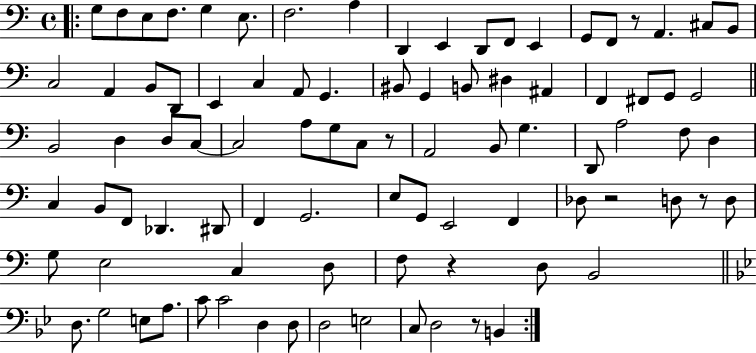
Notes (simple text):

G3/e F3/e E3/e F3/e. G3/q E3/e. F3/h. A3/q D2/q E2/q D2/e F2/e E2/q G2/e F2/e R/e A2/q. C#3/e B2/e C3/h A2/q B2/e D2/e E2/q C3/q A2/e G2/q. B#2/e G2/q B2/e D#3/q A#2/q F2/q F#2/e G2/e G2/h B2/h D3/q D3/e C3/e C3/h A3/e G3/e C3/e R/e A2/h B2/e G3/q. D2/e A3/h F3/e D3/q C3/q B2/e F2/e Db2/q. D#2/e F2/q G2/h. E3/e G2/e E2/h F2/q Db3/e R/h D3/e R/e D3/e G3/e E3/h C3/q D3/e F3/e R/q D3/e B2/h D3/e. G3/h E3/e A3/e. C4/e C4/h D3/q D3/e D3/h E3/h C3/e D3/h R/e B2/q